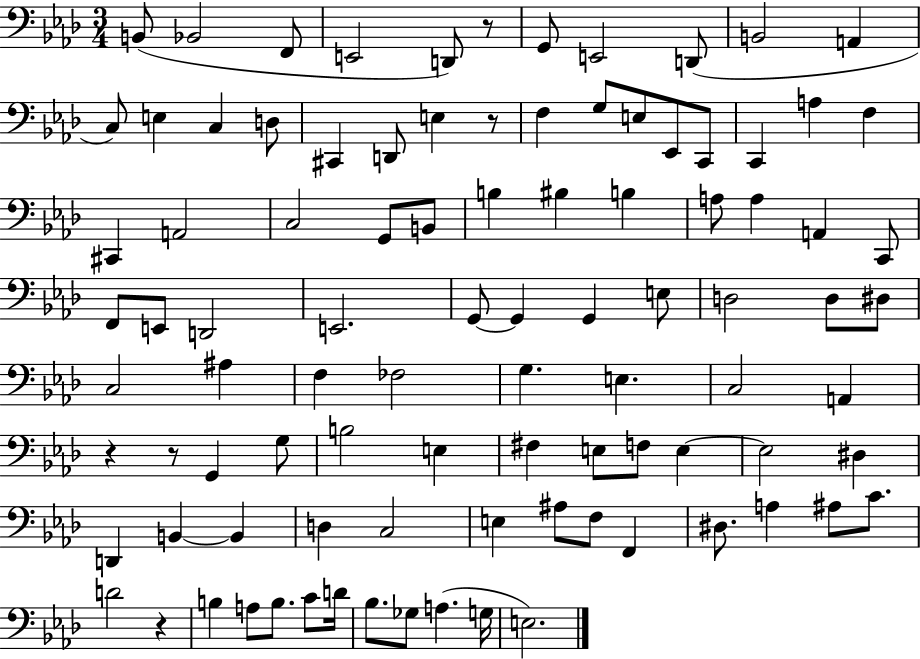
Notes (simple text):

B2/e Bb2/h F2/e E2/h D2/e R/e G2/e E2/h D2/e B2/h A2/q C3/e E3/q C3/q D3/e C#2/q D2/e E3/q R/e F3/q G3/e E3/e Eb2/e C2/e C2/q A3/q F3/q C#2/q A2/h C3/h G2/e B2/e B3/q B#3/q B3/q A3/e A3/q A2/q C2/e F2/e E2/e D2/h E2/h. G2/e G2/q G2/q E3/e D3/h D3/e D#3/e C3/h A#3/q F3/q Fb3/h G3/q. E3/q. C3/h A2/q R/q R/e G2/q G3/e B3/h E3/q F#3/q E3/e F3/e E3/q E3/h D#3/q D2/q B2/q B2/q D3/q C3/h E3/q A#3/e F3/e F2/q D#3/e. A3/q A#3/e C4/e. D4/h R/q B3/q A3/e B3/e. C4/e D4/s Bb3/e. Gb3/e A3/q. G3/s E3/h.